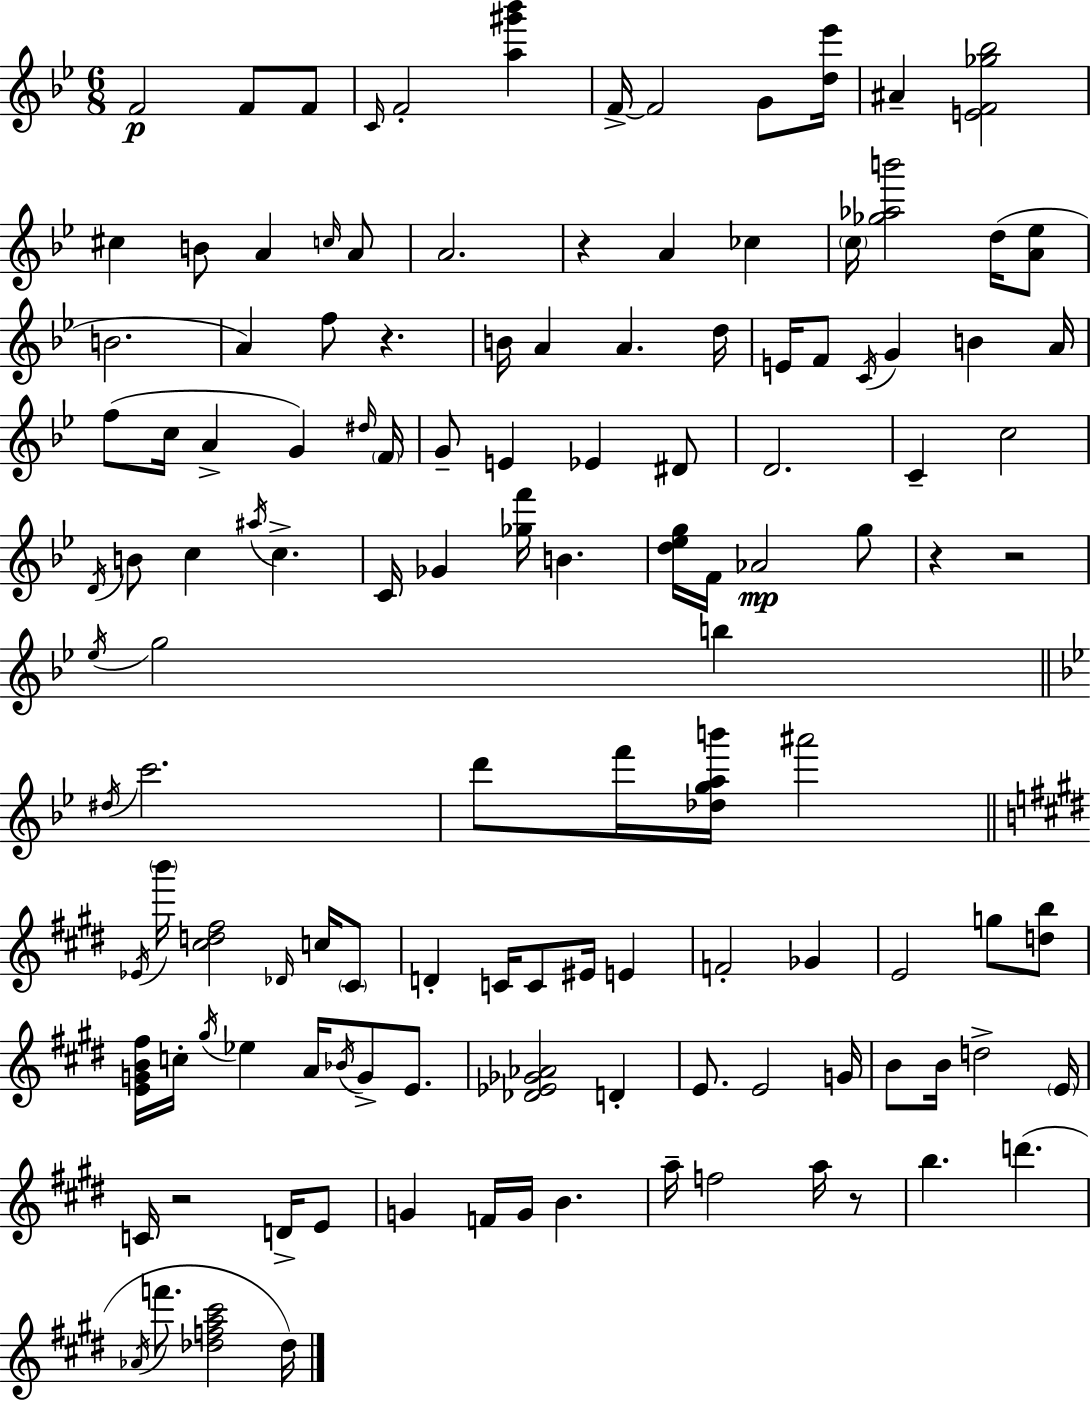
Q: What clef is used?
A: treble